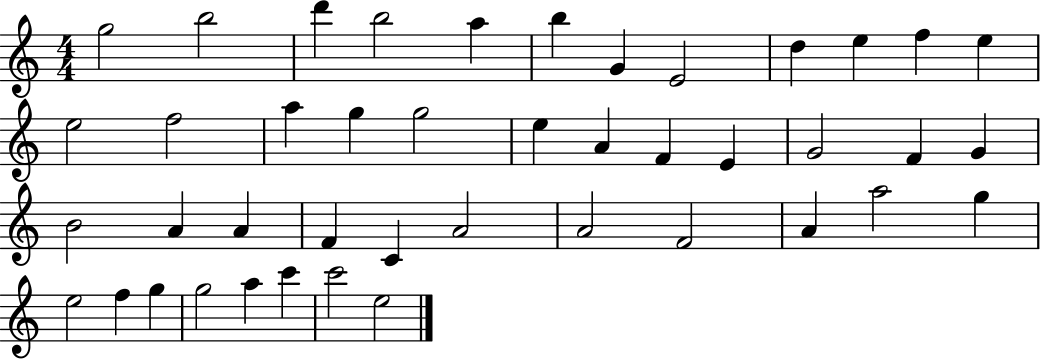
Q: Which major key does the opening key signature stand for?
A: C major